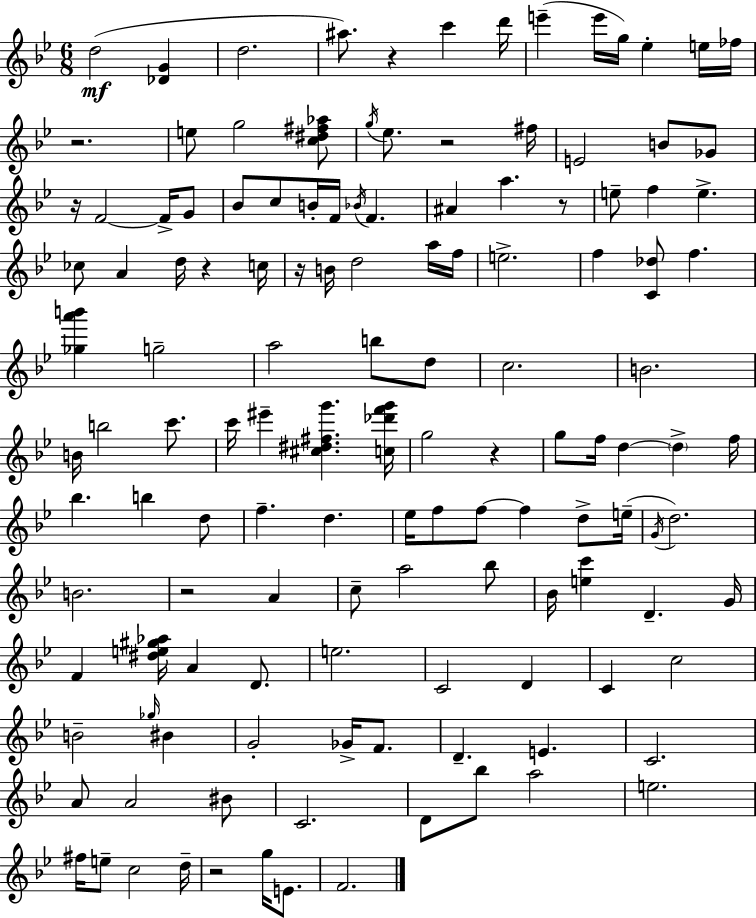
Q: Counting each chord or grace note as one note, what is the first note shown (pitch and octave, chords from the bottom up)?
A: D5